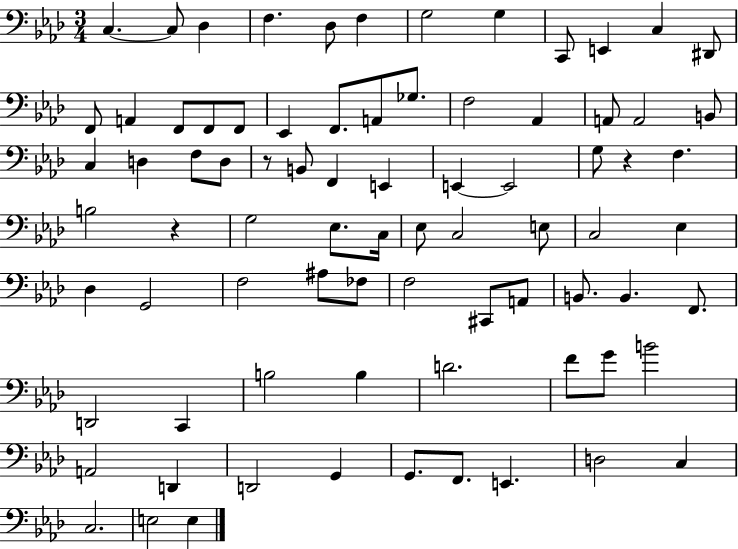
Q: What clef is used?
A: bass